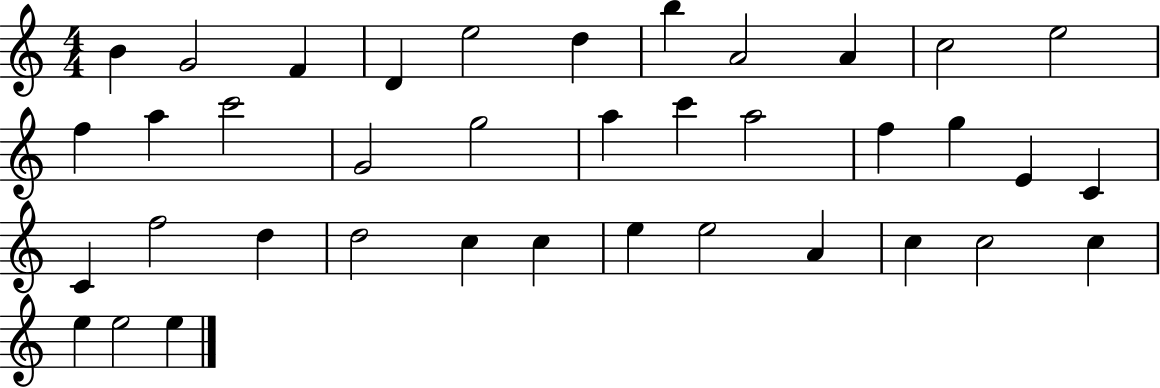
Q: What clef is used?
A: treble